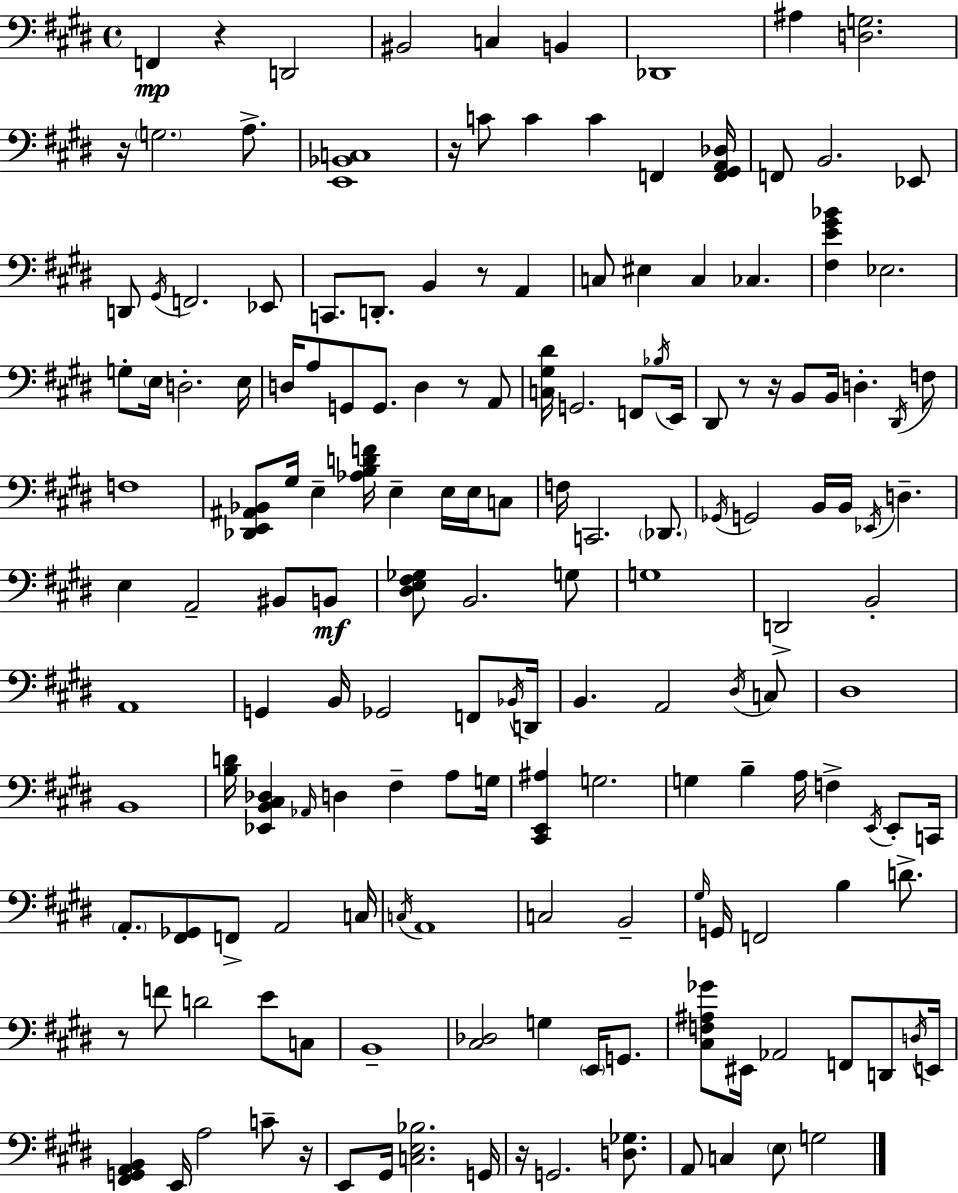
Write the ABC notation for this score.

X:1
T:
M:C
L:1/8
K:E clef=bass
!mp!=F,,2 z2 =D,,4 | ^B,,4 =C,2 =B,,2 | _D,,8 | ^A,2 [=D,=G,]6 |
z/2 =G,6 !accent!A,3/2 | [E,,_B,,=C,]8 | z/2 =C =C2 =C2 =F,,2 [=F,,G,,A,,_D,]/2 | =F,, B,,6 _E,, |
=D,, {/G,,/2} =F,,6 _E,, | =C,,3/2 .=D,,3/2 B,,2 z A,,2 | =C, ^E,2 =C,2 _C,3 | [F,EG_B]2 _E,6 |
.=G, E,/2 .=D,6 E,/2 | =D,/2 A, =G,, =G,,3/2 =D,2 z A,, | [=C,G,D]/2 =G,,6 =F,, {/_B,/2} E,,/2 | D,, z z/2 B,, B,,/2 .=D,3 {/^D,,/2} =F, |
=F,8 | [_D,,E,,^A,,_B,,] G,/2 !tenuto!E,2 [_A,=B,=D=F]/2 !tenuto!E,2 E,/2 E,/2 =C, | =F,/2 =C,,6 _D,,3/2 | {/_G,,/2} =G,,4 B,,/2 B,,/2 {/_E,,/2} !tenuto!=D,3 |
E,2 !tenuto!A,,4 ^B,, !mf!=B,, | [D,E,F,_G,] B,,6 =G, | =G,8 | !accent!=D,,4 .B,,4 |
A,,8 | =G,,2 B,,/2 _G,,4 =F,, {/_B,,/2} =D,,/2 | B,,3 A,,4 {/D,/2} =C, | D,8 |
B,,8 | [B,=D]/2 [_E,,B,,C,_D,]2 {_A,,/2} =D,2 !tenuto!F,2 =A, =G,/2 | [C,,E,,^A,]2 =G,6 | =G,2 !tenuto!B,2 A,/2 !accent!=F,2 {/E,,/2} .E,, =C,,/2 |
.A,,3/2 [F,,_G,,] !accent!=F,, A,,4 =C,/2 | {/=C,/2} A,,8 | =C,4 !tenuto!B,,4 | {G,/2} =G,,/2 =F,,4 B,2 !accent!=D3/2 |
z =F =D4 E =C, | !tenuto!B,,8 | [C,_D,]4 =G,2 E,,/2 =G,,3/2 | [C,=F,^A,_G] ^E,,/2 _A,,4 =F,, =D,, {/=D,/2} =E,,/2 |
[F,,=G,,A,,B,,]2 E,,/2 A,4 !tenuto!=C z/2 | E,, G,,/2 [=C,E,_B,]6 =G,,/2 | z/2 =G,,6 [=D,_G,]3/2 | A,, =C,2 E, =G,4 |]